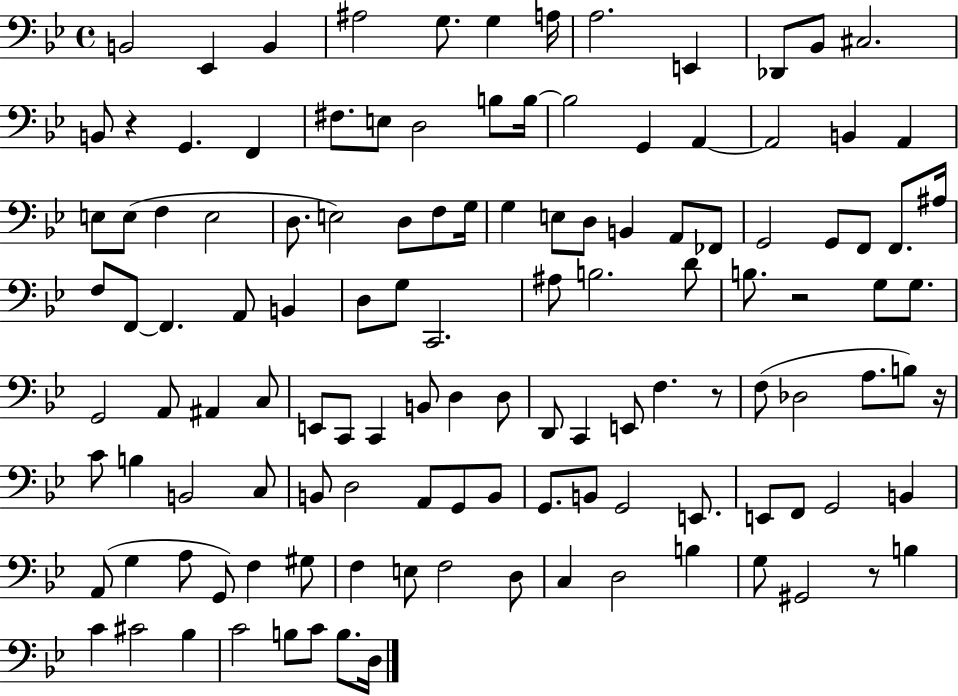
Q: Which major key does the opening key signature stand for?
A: Bb major